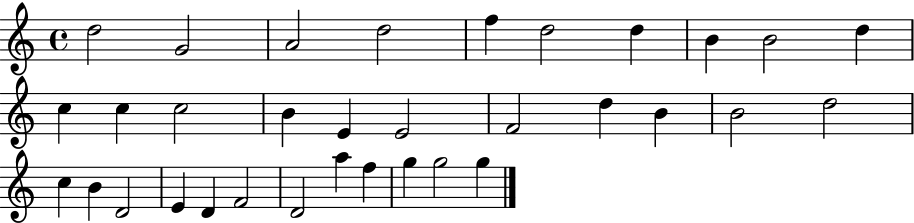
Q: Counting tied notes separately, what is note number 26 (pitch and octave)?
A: D4